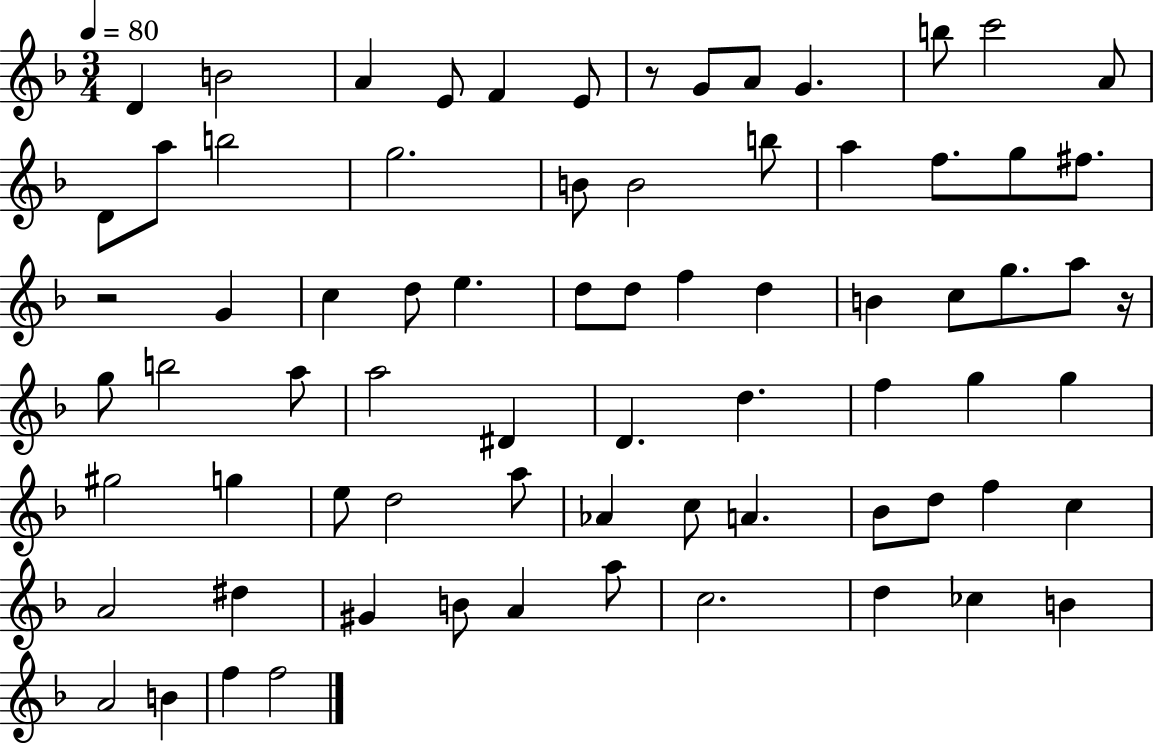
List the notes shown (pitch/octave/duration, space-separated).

D4/q B4/h A4/q E4/e F4/q E4/e R/e G4/e A4/e G4/q. B5/e C6/h A4/e D4/e A5/e B5/h G5/h. B4/e B4/h B5/e A5/q F5/e. G5/e F#5/e. R/h G4/q C5/q D5/e E5/q. D5/e D5/e F5/q D5/q B4/q C5/e G5/e. A5/e R/s G5/e B5/h A5/e A5/h D#4/q D4/q. D5/q. F5/q G5/q G5/q G#5/h G5/q E5/e D5/h A5/e Ab4/q C5/e A4/q. Bb4/e D5/e F5/q C5/q A4/h D#5/q G#4/q B4/e A4/q A5/e C5/h. D5/q Cb5/q B4/q A4/h B4/q F5/q F5/h